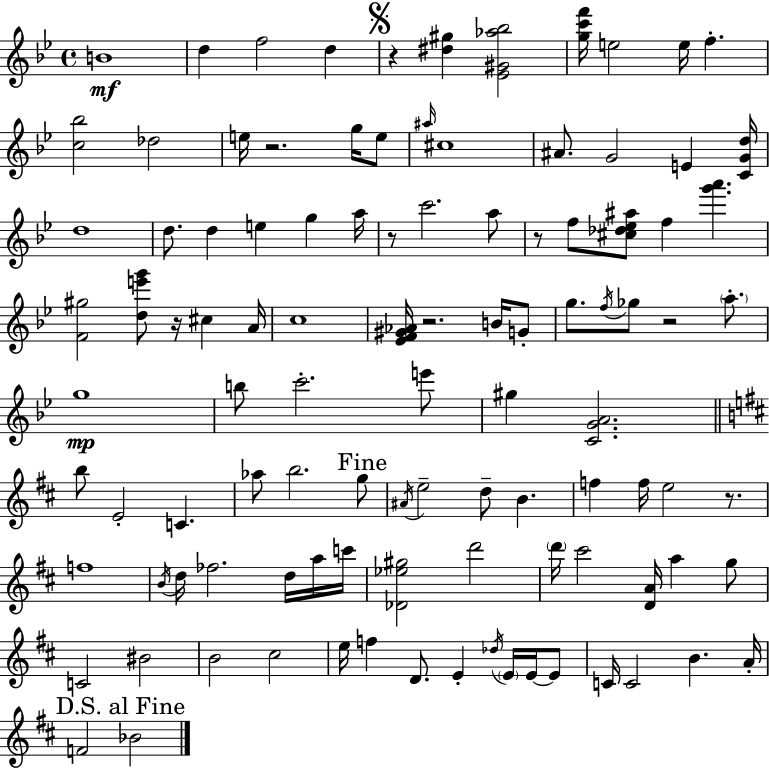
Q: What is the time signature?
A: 4/4